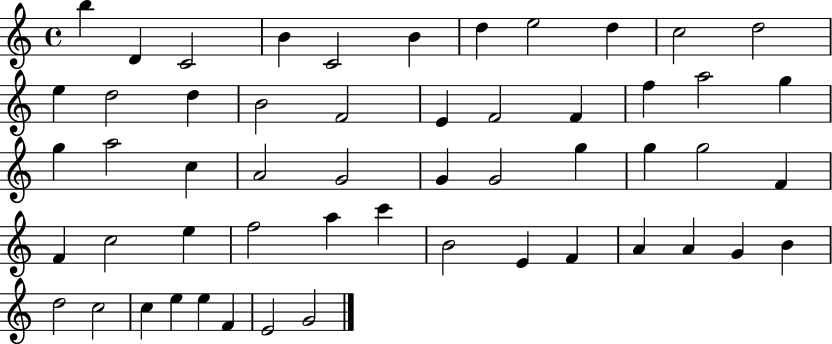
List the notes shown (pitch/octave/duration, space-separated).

B5/q D4/q C4/h B4/q C4/h B4/q D5/q E5/h D5/q C5/h D5/h E5/q D5/h D5/q B4/h F4/h E4/q F4/h F4/q F5/q A5/h G5/q G5/q A5/h C5/q A4/h G4/h G4/q G4/h G5/q G5/q G5/h F4/q F4/q C5/h E5/q F5/h A5/q C6/q B4/h E4/q F4/q A4/q A4/q G4/q B4/q D5/h C5/h C5/q E5/q E5/q F4/q E4/h G4/h